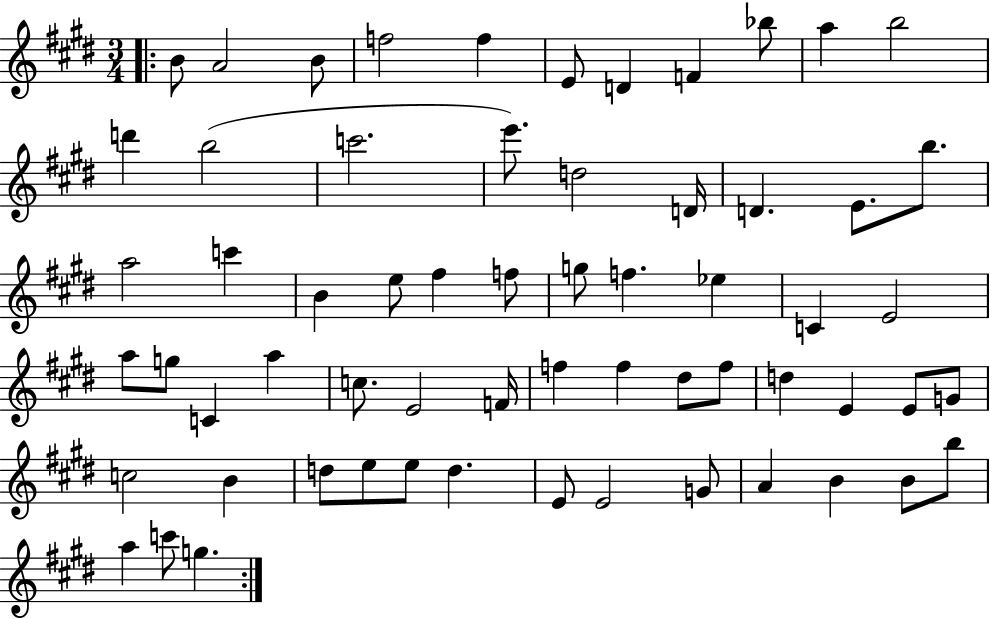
X:1
T:
M:3/4
L:1/8
K:E
|: B A4 B | =f4 =f2 | E =D2 =F2 _b | a2 b4 |
=d'2 (b4 | =c'6 | e'3/2) =d4 =D/2 | =D3 E3/2 b3/2 |
a4 =c'2 | B2 e f2 =f | =g =f3 _e2 | =C2 E4 |
a =g =C2 a2 | =c3/2 E4 =F/2 | =f2 =f2 d =f | =d2 E2 E =G |
=c4 B2 | =d e e =d3 | E E4 =G | A2 B2 B b |
a2 =c' =g3 :|